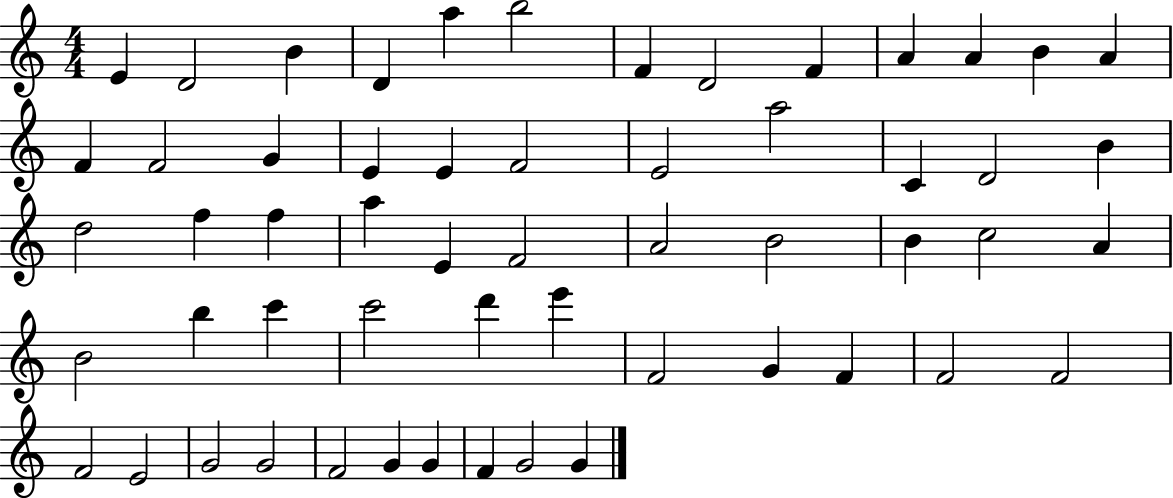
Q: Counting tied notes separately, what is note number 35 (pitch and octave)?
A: A4